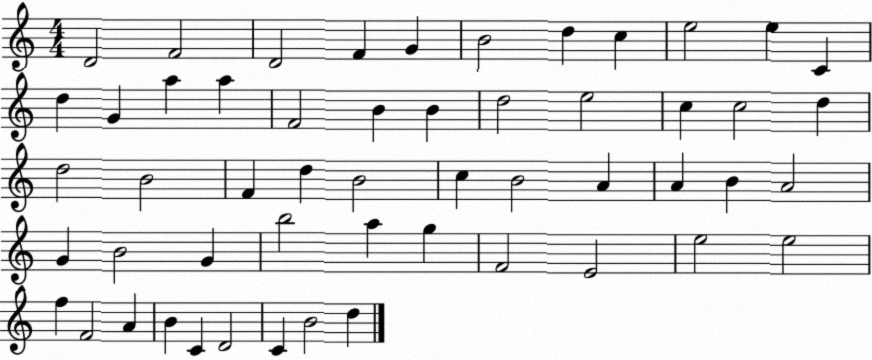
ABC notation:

X:1
T:
M:4/4
L:1/8
K:C
D4 F4 | D4 F2 G2 | B4 d2 c2 | e4 e2 C2 |
d2 G2 a2 a2 | F4 B2 B2 | d4 e4 | c2 c4 d2 |
d4 B4 | F2 d2 B4 | c2 B4 A2 | A2 B2 A4 |
G2 B4 G2 | b4 a2 g2 | F4 E4 | e4 e4 |
f2 F4 A2 | B2 C2 D4 | C2 B4 d2 |]